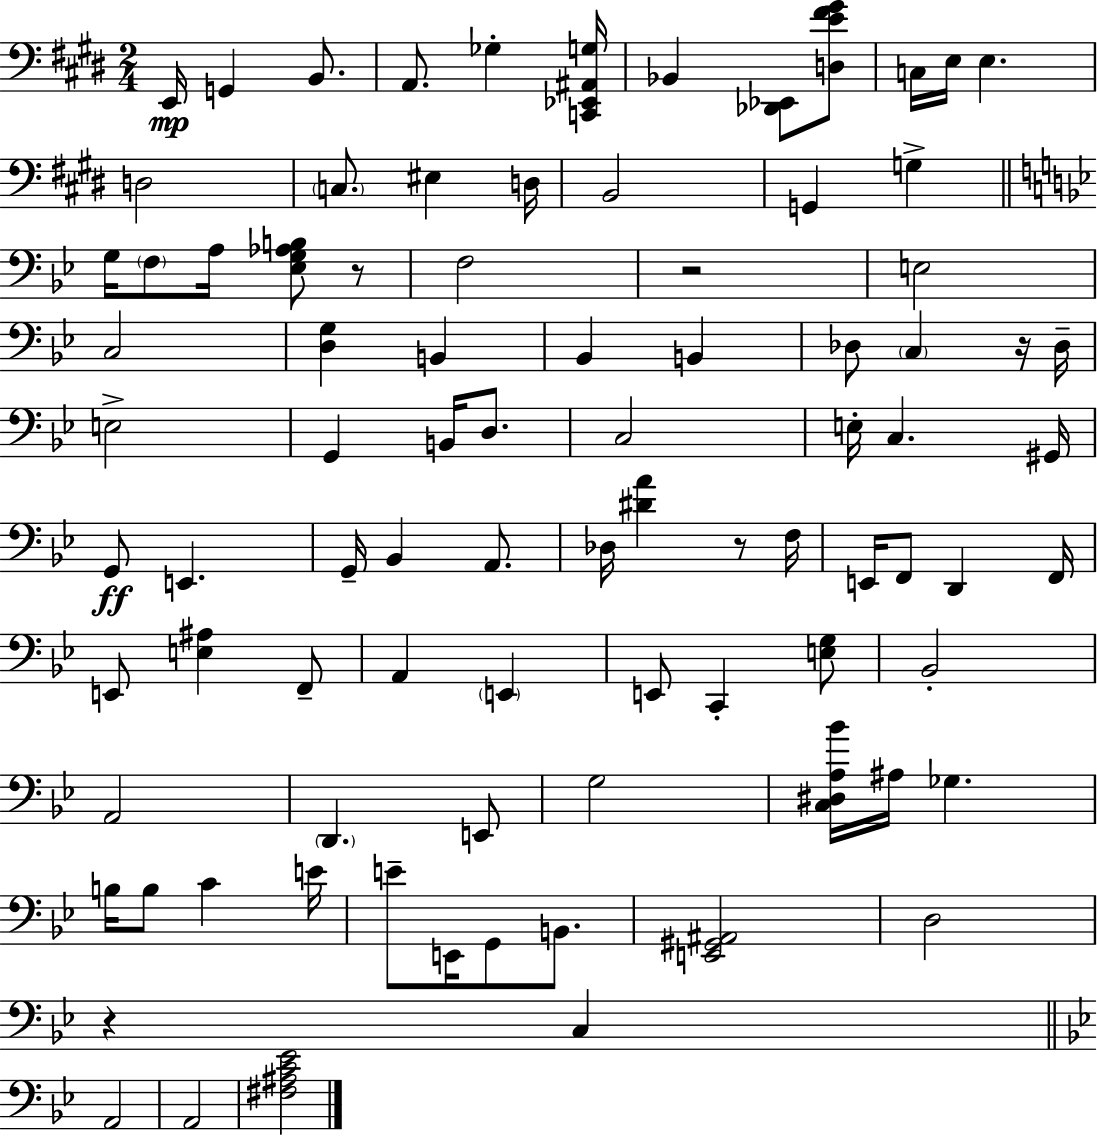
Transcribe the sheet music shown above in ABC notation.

X:1
T:
M:2/4
L:1/8
K:E clef=bass
!mp!E,,/2 =G,,2 B,,3/2 | A,,3/2 ._G,2 [=C,,_E,,^A,,=G,]/2 | _B,,2 [_D,,_E,,] [=D,=EFG] | =C,/2 E,/2 E,3 |
=D,4 | =C,3/2 ^E,2 =D,/2 | B,,4 | =G,,2 !accent!=G,2 ||
K:Bb clef=bass
G,/2 F, A,/2 [E,G,_A,=B,] z | F,4 | z4 | =E,4 |
C,4 | [D,G,]2 =B,,2 | B,,2 =B,,2 | _D, C,2 z/2 !tenuto!_D,/2 |
!accent!=E,4 | G,,2 =B,,/2 D,3/2 | C,4 | .=E,/2 C,3 ^G,,/2 |
!ff!G,, =E,,3 | !tenuto!G,,/2 B,,2 A,,3/2 | _D,/2 [^DA]2 z F,/2 | =E,,/2 F,, D,,2 F,,/2 |
=E,, [=E,^A,]2 !tenuto!F,, | A,,2 =E,,2 | =E,, .C,,2 [=E,G,] | .B,,4 |
A,,4 | D,,3 =E,, | G,4 | [C,^D,A,B]/2 ^A,/2 _G,3 |
=B,/2 =B, C2 =E/2 | !tenuto!=E =E,,/2 G,, =B,,3/2 | [=E,,^G,,^A,,]4 | D,4 |
z2 C,2 ||
K:Bb clef=bass
A,,4 | A,,4 | [^F,^A,CE]4 |]